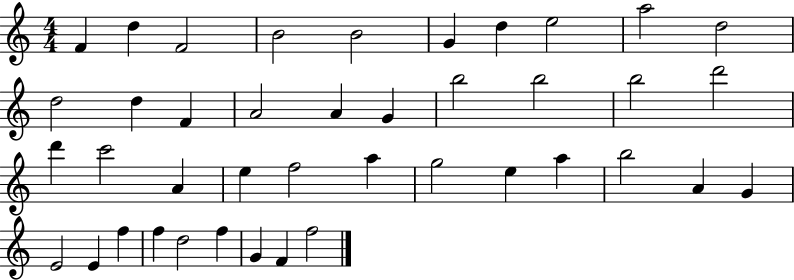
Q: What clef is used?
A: treble